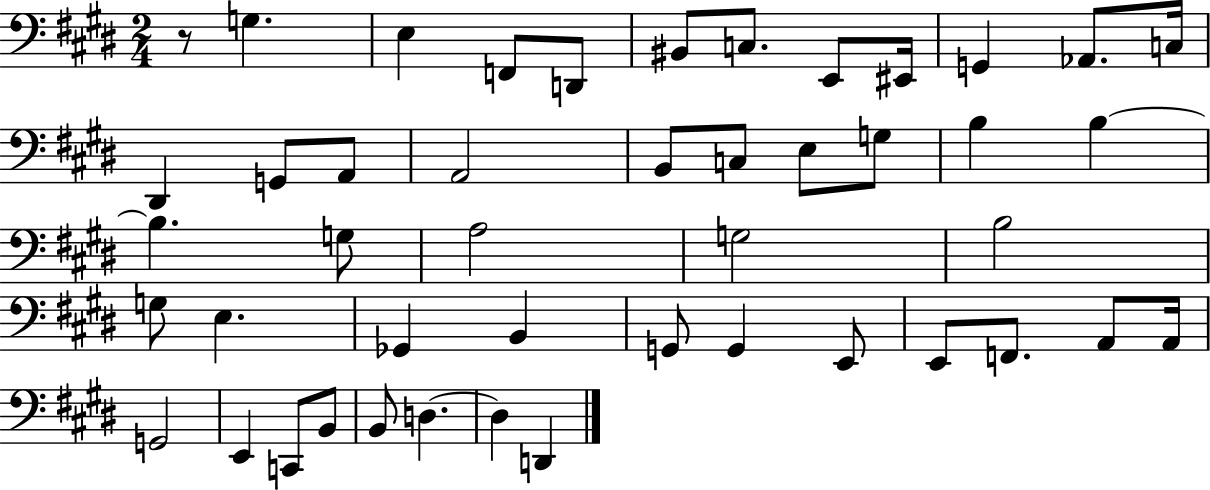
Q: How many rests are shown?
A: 1